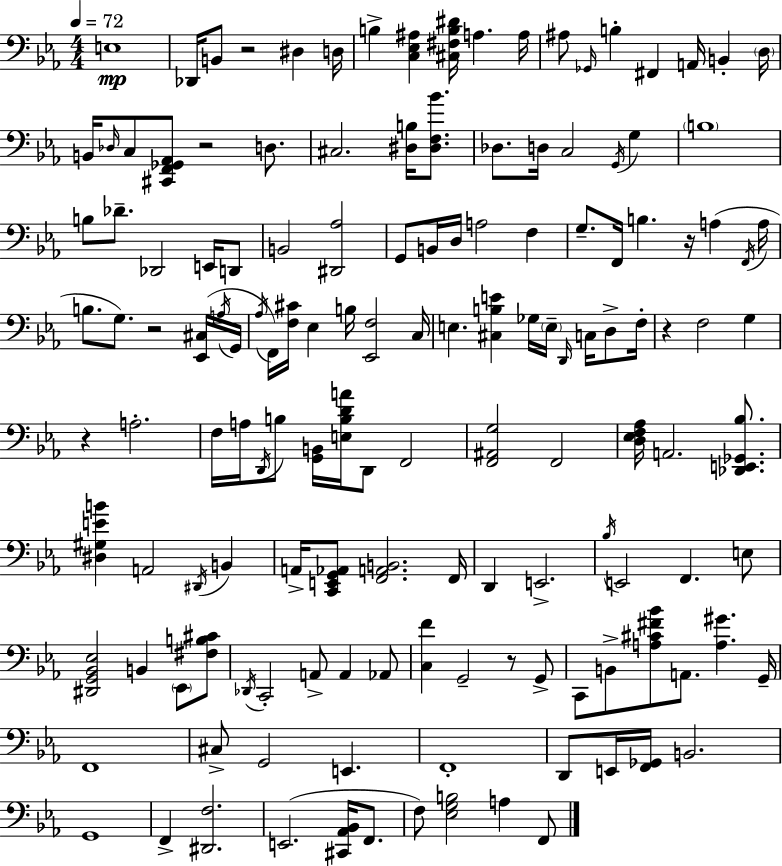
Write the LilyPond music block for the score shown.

{
  \clef bass
  \numericTimeSignature
  \time 4/4
  \key c \minor
  \tempo 4 = 72
  e1\mp | des,16 b,8 r2 dis4 d16 | b4-> <c ees ais>4 <cis fis b dis'>16 a4. a16 | ais8 \grace { ges,16 } b4-. fis,4 a,16 b,4-. \parenthesize d16 | \break b,16 \grace { des16 } c8 <cis, f, ges, aes,>8 r2 d8. | cis2. <dis b>16 <dis f bes'>8. | des8. d16 c2 \acciaccatura { g,16 } g4 | \parenthesize b1 | \break b8 des'8.-- des,2 e,16 d,8 | b,2 <dis, aes>2 | g,8 b,16 d16 a2 f4 | g8.-- f,16 b4. r16 a4( \acciaccatura { f,16 } a16 | \break b8. g8.) r2 <ees, cis>16( \acciaccatura { a16 } g,16 | \acciaccatura { aes16 } f,16) <f cis'>16 ees4 b16 <ees, f>2 c16 | e4. <cis b e'>4 ges16 \parenthesize e16-- \grace { d,16 } c16 d8-> f16-. | r4 f2 g4 | \break r4 a2.-. | f16 a16 \acciaccatura { d,16 } b8 <g, b,>16 <e b d' a'>16 d,8 f,2 | <f, ais, g>2 f,2 | <d ees f aes>16 a,2. <des, e, ges, bes>8. | \break <dis gis e' b'>4 a,2 \acciaccatura { dis,16 } b,4 | a,16-> <c, e, g, aes,>8 <f, a, b,>2. f,16 | d,4 e,2.-> | \acciaccatura { bes16 } e,2 f,4. e8 | \break <dis, g, bes, ees>2 b,4 \parenthesize ees,8 <fis b cis'>8 | \acciaccatura { des,16 } c,2-. a,8-> a,4 aes,8 | <c f'>4 g,2-- r8 g,8-> | c,8 b,8-> <a cis' fis' bes'>8 a,8. <a gis'>4. g,16-- | \break f,1 | cis8-> g,2 e,4. | f,1-. | d,8 e,16 <f, ges,>16 b,2. | \break g,1 | f,4-> <dis, f>2. | e,2.( <cis, aes, bes,>16 f,8. | f8) <ees g b>2 a4 f,8 | \break \bar "|."
}